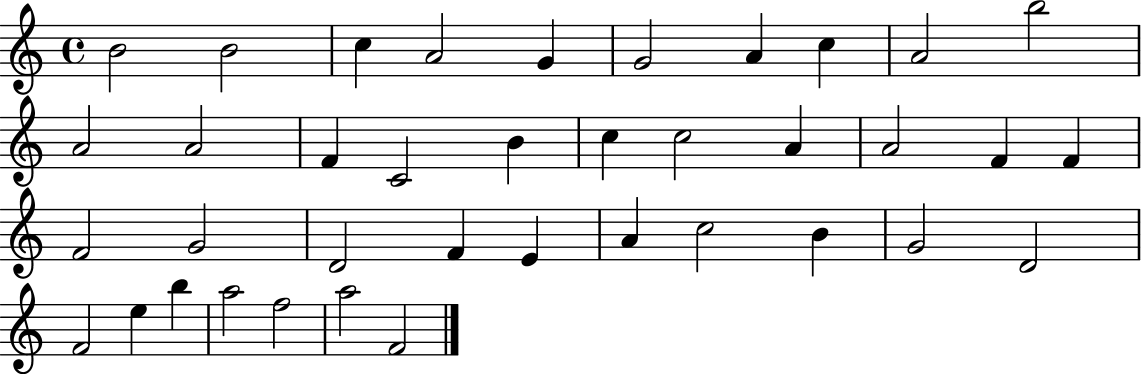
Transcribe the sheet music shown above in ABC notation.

X:1
T:
M:C
L:1/8
K:C
B4 B4 | c2 A4 G2 | G4 A2 c2 | A4 b4 |
A4 A4 | F2 C4 B2 | c2 c4 A2 | A4 F2 F2 |
F4 G4 | D4 F2 E2 | A2 c4 B2 | G4 D4 |
F4 e2 b2 | a4 f4 | a4 F4 |]